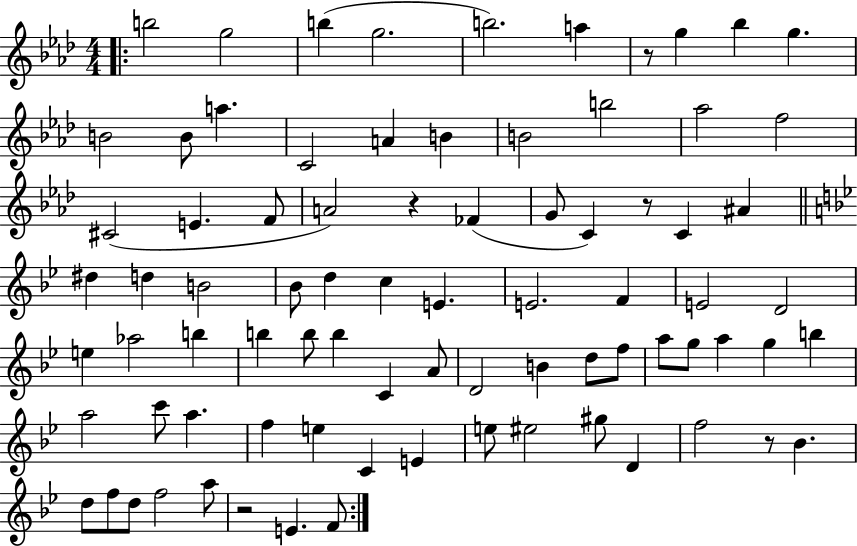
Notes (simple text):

B5/h G5/h B5/q G5/h. B5/h. A5/q R/e G5/q Bb5/q G5/q. B4/h B4/e A5/q. C4/h A4/q B4/q B4/h B5/h Ab5/h F5/h C#4/h E4/q. F4/e A4/h R/q Fb4/q G4/e C4/q R/e C4/q A#4/q D#5/q D5/q B4/h Bb4/e D5/q C5/q E4/q. E4/h. F4/q E4/h D4/h E5/q Ab5/h B5/q B5/q B5/e B5/q C4/q A4/e D4/h B4/q D5/e F5/e A5/e G5/e A5/q G5/q B5/q A5/h C6/e A5/q. F5/q E5/q C4/q E4/q E5/e E#5/h G#5/e D4/q F5/h R/e Bb4/q. D5/e F5/e D5/e F5/h A5/e R/h E4/q. F4/e